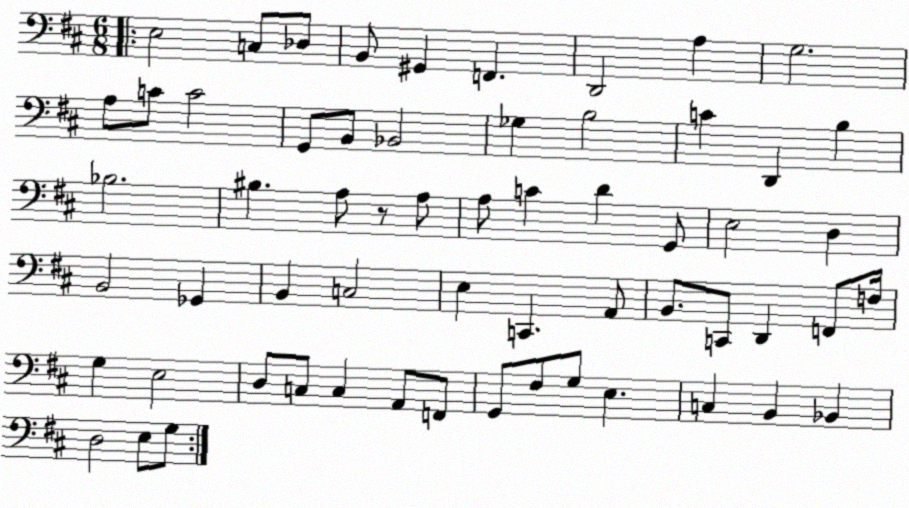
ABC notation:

X:1
T:
M:6/8
L:1/8
K:D clef=bass
|: E,4 =C, _D, | B,, ^G,,2 =F,,3 | D,,4 A,2 | G,6 |
A, =C =C4 | G,, B,, _B,,4 | _G,2 B,4 | =C2 D,,2 B,2 |
_B,6 | ^B,3 A, z A, | A, =C2 D2 G,, | E,4 D,2 |
B,,4 _G,,2 | B,,2 =C,4 | E,2 =C,,3 A,, | B,,3/2 =C,, D,,2 =F,, =F,/2 |
G,2 E,4 | D, =C, =C,2 A,, =F,, | G,, F, G, E,3 | =C,2 B,,2 _B,,2 |
D,4 E, G, :|